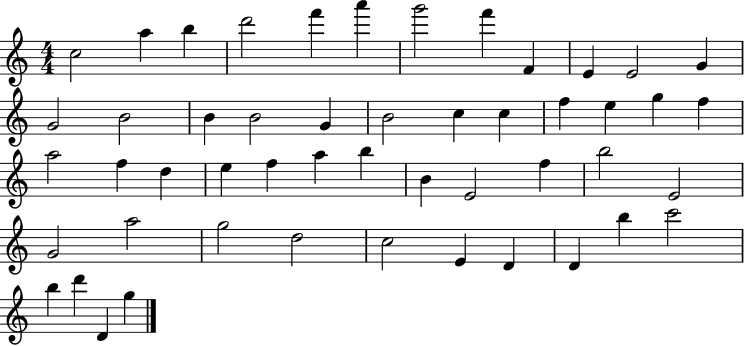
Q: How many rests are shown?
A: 0